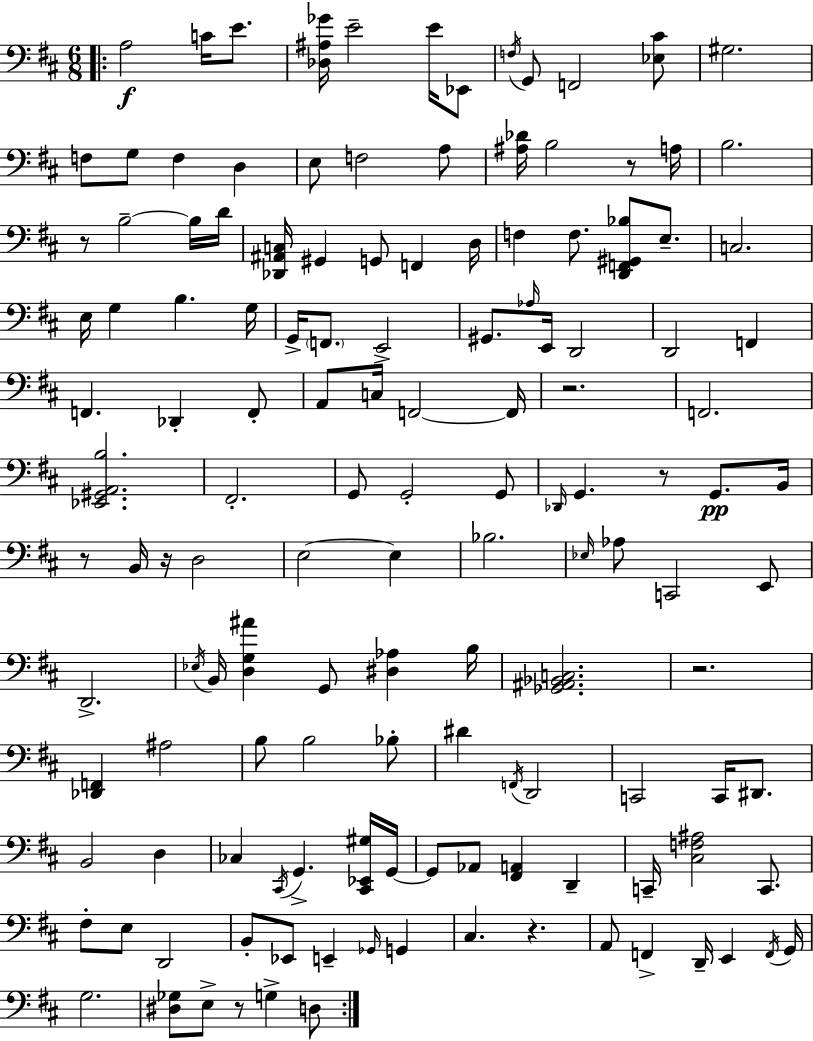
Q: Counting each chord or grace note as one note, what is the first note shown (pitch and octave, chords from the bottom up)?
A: A3